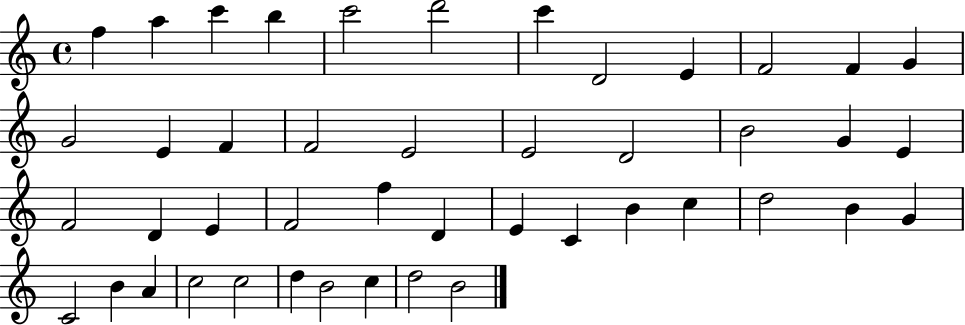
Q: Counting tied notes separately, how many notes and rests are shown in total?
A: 45